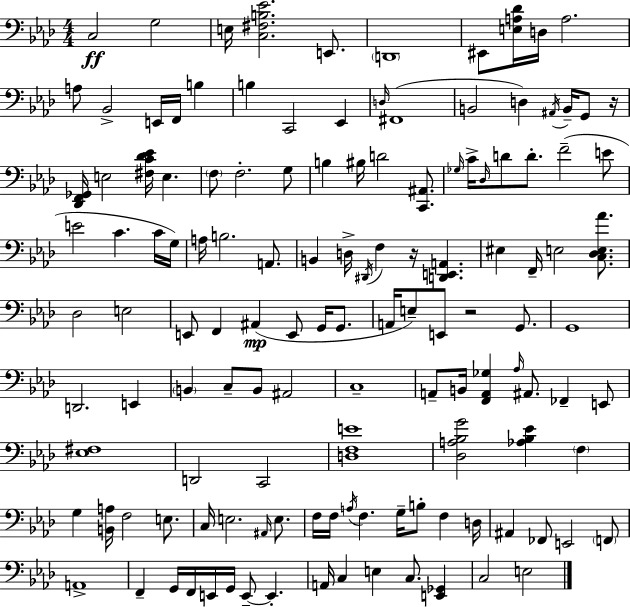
C3/h G3/h E3/s [C3,F#3,B3,Eb4]/h. E2/e. D2/w E#2/e [E3,A3,Db4]/s D3/s A3/h. A3/e Bb2/h E2/s F2/s B3/q B3/q C2/h Eb2/q {D3/s} F#2/w B2/h D3/q {A#2/s} B2/s G2/e R/s [Db2,F2,Gb2]/s E3/h [F#3,C4,Db4,Eb4]/s E3/q. F3/e F3/h. G3/e B3/q B#3/s D4/h [C2,A#2]/e. {Gb3/s} C4/s {Db3/s} D4/e D4/e. F4/h E4/e E4/h C4/q. C4/s G3/s A3/s B3/h. A2/e. B2/q D3/s {D#2/s} F3/q R/s [D2,E2,A2]/q. E#3/q F2/s E3/h [C3,Db3,E3,Ab4]/e. Db3/h E3/h E2/e F2/q A#2/q E2/e G2/s G2/e. A2/s E3/e E2/e R/h G2/e. G2/w D2/h. E2/q B2/q C3/e B2/e A#2/h C3/w A2/e B2/s [F2,A2,Gb3]/q {Ab3/s} A#2/e. Fb2/q E2/e [Eb3,F#3]/w D2/h C2/h [D3,F3,E4]/w [Db3,A3,Bb3,G4]/h [Ab3,Bb3,Eb4]/q F3/q G3/q [B2,A3]/s F3/h E3/e. C3/s E3/h. {A#2/s} E3/e. F3/s F3/s {A3/s} F3/q. G3/s B3/e F3/q D3/s A#2/q Fb2/e E2/h F2/e A2/w F2/q G2/s F2/s E2/s G2/s E2/e E2/q. A2/s C3/q E3/q C3/e. [E2,Gb2]/q C3/h E3/h